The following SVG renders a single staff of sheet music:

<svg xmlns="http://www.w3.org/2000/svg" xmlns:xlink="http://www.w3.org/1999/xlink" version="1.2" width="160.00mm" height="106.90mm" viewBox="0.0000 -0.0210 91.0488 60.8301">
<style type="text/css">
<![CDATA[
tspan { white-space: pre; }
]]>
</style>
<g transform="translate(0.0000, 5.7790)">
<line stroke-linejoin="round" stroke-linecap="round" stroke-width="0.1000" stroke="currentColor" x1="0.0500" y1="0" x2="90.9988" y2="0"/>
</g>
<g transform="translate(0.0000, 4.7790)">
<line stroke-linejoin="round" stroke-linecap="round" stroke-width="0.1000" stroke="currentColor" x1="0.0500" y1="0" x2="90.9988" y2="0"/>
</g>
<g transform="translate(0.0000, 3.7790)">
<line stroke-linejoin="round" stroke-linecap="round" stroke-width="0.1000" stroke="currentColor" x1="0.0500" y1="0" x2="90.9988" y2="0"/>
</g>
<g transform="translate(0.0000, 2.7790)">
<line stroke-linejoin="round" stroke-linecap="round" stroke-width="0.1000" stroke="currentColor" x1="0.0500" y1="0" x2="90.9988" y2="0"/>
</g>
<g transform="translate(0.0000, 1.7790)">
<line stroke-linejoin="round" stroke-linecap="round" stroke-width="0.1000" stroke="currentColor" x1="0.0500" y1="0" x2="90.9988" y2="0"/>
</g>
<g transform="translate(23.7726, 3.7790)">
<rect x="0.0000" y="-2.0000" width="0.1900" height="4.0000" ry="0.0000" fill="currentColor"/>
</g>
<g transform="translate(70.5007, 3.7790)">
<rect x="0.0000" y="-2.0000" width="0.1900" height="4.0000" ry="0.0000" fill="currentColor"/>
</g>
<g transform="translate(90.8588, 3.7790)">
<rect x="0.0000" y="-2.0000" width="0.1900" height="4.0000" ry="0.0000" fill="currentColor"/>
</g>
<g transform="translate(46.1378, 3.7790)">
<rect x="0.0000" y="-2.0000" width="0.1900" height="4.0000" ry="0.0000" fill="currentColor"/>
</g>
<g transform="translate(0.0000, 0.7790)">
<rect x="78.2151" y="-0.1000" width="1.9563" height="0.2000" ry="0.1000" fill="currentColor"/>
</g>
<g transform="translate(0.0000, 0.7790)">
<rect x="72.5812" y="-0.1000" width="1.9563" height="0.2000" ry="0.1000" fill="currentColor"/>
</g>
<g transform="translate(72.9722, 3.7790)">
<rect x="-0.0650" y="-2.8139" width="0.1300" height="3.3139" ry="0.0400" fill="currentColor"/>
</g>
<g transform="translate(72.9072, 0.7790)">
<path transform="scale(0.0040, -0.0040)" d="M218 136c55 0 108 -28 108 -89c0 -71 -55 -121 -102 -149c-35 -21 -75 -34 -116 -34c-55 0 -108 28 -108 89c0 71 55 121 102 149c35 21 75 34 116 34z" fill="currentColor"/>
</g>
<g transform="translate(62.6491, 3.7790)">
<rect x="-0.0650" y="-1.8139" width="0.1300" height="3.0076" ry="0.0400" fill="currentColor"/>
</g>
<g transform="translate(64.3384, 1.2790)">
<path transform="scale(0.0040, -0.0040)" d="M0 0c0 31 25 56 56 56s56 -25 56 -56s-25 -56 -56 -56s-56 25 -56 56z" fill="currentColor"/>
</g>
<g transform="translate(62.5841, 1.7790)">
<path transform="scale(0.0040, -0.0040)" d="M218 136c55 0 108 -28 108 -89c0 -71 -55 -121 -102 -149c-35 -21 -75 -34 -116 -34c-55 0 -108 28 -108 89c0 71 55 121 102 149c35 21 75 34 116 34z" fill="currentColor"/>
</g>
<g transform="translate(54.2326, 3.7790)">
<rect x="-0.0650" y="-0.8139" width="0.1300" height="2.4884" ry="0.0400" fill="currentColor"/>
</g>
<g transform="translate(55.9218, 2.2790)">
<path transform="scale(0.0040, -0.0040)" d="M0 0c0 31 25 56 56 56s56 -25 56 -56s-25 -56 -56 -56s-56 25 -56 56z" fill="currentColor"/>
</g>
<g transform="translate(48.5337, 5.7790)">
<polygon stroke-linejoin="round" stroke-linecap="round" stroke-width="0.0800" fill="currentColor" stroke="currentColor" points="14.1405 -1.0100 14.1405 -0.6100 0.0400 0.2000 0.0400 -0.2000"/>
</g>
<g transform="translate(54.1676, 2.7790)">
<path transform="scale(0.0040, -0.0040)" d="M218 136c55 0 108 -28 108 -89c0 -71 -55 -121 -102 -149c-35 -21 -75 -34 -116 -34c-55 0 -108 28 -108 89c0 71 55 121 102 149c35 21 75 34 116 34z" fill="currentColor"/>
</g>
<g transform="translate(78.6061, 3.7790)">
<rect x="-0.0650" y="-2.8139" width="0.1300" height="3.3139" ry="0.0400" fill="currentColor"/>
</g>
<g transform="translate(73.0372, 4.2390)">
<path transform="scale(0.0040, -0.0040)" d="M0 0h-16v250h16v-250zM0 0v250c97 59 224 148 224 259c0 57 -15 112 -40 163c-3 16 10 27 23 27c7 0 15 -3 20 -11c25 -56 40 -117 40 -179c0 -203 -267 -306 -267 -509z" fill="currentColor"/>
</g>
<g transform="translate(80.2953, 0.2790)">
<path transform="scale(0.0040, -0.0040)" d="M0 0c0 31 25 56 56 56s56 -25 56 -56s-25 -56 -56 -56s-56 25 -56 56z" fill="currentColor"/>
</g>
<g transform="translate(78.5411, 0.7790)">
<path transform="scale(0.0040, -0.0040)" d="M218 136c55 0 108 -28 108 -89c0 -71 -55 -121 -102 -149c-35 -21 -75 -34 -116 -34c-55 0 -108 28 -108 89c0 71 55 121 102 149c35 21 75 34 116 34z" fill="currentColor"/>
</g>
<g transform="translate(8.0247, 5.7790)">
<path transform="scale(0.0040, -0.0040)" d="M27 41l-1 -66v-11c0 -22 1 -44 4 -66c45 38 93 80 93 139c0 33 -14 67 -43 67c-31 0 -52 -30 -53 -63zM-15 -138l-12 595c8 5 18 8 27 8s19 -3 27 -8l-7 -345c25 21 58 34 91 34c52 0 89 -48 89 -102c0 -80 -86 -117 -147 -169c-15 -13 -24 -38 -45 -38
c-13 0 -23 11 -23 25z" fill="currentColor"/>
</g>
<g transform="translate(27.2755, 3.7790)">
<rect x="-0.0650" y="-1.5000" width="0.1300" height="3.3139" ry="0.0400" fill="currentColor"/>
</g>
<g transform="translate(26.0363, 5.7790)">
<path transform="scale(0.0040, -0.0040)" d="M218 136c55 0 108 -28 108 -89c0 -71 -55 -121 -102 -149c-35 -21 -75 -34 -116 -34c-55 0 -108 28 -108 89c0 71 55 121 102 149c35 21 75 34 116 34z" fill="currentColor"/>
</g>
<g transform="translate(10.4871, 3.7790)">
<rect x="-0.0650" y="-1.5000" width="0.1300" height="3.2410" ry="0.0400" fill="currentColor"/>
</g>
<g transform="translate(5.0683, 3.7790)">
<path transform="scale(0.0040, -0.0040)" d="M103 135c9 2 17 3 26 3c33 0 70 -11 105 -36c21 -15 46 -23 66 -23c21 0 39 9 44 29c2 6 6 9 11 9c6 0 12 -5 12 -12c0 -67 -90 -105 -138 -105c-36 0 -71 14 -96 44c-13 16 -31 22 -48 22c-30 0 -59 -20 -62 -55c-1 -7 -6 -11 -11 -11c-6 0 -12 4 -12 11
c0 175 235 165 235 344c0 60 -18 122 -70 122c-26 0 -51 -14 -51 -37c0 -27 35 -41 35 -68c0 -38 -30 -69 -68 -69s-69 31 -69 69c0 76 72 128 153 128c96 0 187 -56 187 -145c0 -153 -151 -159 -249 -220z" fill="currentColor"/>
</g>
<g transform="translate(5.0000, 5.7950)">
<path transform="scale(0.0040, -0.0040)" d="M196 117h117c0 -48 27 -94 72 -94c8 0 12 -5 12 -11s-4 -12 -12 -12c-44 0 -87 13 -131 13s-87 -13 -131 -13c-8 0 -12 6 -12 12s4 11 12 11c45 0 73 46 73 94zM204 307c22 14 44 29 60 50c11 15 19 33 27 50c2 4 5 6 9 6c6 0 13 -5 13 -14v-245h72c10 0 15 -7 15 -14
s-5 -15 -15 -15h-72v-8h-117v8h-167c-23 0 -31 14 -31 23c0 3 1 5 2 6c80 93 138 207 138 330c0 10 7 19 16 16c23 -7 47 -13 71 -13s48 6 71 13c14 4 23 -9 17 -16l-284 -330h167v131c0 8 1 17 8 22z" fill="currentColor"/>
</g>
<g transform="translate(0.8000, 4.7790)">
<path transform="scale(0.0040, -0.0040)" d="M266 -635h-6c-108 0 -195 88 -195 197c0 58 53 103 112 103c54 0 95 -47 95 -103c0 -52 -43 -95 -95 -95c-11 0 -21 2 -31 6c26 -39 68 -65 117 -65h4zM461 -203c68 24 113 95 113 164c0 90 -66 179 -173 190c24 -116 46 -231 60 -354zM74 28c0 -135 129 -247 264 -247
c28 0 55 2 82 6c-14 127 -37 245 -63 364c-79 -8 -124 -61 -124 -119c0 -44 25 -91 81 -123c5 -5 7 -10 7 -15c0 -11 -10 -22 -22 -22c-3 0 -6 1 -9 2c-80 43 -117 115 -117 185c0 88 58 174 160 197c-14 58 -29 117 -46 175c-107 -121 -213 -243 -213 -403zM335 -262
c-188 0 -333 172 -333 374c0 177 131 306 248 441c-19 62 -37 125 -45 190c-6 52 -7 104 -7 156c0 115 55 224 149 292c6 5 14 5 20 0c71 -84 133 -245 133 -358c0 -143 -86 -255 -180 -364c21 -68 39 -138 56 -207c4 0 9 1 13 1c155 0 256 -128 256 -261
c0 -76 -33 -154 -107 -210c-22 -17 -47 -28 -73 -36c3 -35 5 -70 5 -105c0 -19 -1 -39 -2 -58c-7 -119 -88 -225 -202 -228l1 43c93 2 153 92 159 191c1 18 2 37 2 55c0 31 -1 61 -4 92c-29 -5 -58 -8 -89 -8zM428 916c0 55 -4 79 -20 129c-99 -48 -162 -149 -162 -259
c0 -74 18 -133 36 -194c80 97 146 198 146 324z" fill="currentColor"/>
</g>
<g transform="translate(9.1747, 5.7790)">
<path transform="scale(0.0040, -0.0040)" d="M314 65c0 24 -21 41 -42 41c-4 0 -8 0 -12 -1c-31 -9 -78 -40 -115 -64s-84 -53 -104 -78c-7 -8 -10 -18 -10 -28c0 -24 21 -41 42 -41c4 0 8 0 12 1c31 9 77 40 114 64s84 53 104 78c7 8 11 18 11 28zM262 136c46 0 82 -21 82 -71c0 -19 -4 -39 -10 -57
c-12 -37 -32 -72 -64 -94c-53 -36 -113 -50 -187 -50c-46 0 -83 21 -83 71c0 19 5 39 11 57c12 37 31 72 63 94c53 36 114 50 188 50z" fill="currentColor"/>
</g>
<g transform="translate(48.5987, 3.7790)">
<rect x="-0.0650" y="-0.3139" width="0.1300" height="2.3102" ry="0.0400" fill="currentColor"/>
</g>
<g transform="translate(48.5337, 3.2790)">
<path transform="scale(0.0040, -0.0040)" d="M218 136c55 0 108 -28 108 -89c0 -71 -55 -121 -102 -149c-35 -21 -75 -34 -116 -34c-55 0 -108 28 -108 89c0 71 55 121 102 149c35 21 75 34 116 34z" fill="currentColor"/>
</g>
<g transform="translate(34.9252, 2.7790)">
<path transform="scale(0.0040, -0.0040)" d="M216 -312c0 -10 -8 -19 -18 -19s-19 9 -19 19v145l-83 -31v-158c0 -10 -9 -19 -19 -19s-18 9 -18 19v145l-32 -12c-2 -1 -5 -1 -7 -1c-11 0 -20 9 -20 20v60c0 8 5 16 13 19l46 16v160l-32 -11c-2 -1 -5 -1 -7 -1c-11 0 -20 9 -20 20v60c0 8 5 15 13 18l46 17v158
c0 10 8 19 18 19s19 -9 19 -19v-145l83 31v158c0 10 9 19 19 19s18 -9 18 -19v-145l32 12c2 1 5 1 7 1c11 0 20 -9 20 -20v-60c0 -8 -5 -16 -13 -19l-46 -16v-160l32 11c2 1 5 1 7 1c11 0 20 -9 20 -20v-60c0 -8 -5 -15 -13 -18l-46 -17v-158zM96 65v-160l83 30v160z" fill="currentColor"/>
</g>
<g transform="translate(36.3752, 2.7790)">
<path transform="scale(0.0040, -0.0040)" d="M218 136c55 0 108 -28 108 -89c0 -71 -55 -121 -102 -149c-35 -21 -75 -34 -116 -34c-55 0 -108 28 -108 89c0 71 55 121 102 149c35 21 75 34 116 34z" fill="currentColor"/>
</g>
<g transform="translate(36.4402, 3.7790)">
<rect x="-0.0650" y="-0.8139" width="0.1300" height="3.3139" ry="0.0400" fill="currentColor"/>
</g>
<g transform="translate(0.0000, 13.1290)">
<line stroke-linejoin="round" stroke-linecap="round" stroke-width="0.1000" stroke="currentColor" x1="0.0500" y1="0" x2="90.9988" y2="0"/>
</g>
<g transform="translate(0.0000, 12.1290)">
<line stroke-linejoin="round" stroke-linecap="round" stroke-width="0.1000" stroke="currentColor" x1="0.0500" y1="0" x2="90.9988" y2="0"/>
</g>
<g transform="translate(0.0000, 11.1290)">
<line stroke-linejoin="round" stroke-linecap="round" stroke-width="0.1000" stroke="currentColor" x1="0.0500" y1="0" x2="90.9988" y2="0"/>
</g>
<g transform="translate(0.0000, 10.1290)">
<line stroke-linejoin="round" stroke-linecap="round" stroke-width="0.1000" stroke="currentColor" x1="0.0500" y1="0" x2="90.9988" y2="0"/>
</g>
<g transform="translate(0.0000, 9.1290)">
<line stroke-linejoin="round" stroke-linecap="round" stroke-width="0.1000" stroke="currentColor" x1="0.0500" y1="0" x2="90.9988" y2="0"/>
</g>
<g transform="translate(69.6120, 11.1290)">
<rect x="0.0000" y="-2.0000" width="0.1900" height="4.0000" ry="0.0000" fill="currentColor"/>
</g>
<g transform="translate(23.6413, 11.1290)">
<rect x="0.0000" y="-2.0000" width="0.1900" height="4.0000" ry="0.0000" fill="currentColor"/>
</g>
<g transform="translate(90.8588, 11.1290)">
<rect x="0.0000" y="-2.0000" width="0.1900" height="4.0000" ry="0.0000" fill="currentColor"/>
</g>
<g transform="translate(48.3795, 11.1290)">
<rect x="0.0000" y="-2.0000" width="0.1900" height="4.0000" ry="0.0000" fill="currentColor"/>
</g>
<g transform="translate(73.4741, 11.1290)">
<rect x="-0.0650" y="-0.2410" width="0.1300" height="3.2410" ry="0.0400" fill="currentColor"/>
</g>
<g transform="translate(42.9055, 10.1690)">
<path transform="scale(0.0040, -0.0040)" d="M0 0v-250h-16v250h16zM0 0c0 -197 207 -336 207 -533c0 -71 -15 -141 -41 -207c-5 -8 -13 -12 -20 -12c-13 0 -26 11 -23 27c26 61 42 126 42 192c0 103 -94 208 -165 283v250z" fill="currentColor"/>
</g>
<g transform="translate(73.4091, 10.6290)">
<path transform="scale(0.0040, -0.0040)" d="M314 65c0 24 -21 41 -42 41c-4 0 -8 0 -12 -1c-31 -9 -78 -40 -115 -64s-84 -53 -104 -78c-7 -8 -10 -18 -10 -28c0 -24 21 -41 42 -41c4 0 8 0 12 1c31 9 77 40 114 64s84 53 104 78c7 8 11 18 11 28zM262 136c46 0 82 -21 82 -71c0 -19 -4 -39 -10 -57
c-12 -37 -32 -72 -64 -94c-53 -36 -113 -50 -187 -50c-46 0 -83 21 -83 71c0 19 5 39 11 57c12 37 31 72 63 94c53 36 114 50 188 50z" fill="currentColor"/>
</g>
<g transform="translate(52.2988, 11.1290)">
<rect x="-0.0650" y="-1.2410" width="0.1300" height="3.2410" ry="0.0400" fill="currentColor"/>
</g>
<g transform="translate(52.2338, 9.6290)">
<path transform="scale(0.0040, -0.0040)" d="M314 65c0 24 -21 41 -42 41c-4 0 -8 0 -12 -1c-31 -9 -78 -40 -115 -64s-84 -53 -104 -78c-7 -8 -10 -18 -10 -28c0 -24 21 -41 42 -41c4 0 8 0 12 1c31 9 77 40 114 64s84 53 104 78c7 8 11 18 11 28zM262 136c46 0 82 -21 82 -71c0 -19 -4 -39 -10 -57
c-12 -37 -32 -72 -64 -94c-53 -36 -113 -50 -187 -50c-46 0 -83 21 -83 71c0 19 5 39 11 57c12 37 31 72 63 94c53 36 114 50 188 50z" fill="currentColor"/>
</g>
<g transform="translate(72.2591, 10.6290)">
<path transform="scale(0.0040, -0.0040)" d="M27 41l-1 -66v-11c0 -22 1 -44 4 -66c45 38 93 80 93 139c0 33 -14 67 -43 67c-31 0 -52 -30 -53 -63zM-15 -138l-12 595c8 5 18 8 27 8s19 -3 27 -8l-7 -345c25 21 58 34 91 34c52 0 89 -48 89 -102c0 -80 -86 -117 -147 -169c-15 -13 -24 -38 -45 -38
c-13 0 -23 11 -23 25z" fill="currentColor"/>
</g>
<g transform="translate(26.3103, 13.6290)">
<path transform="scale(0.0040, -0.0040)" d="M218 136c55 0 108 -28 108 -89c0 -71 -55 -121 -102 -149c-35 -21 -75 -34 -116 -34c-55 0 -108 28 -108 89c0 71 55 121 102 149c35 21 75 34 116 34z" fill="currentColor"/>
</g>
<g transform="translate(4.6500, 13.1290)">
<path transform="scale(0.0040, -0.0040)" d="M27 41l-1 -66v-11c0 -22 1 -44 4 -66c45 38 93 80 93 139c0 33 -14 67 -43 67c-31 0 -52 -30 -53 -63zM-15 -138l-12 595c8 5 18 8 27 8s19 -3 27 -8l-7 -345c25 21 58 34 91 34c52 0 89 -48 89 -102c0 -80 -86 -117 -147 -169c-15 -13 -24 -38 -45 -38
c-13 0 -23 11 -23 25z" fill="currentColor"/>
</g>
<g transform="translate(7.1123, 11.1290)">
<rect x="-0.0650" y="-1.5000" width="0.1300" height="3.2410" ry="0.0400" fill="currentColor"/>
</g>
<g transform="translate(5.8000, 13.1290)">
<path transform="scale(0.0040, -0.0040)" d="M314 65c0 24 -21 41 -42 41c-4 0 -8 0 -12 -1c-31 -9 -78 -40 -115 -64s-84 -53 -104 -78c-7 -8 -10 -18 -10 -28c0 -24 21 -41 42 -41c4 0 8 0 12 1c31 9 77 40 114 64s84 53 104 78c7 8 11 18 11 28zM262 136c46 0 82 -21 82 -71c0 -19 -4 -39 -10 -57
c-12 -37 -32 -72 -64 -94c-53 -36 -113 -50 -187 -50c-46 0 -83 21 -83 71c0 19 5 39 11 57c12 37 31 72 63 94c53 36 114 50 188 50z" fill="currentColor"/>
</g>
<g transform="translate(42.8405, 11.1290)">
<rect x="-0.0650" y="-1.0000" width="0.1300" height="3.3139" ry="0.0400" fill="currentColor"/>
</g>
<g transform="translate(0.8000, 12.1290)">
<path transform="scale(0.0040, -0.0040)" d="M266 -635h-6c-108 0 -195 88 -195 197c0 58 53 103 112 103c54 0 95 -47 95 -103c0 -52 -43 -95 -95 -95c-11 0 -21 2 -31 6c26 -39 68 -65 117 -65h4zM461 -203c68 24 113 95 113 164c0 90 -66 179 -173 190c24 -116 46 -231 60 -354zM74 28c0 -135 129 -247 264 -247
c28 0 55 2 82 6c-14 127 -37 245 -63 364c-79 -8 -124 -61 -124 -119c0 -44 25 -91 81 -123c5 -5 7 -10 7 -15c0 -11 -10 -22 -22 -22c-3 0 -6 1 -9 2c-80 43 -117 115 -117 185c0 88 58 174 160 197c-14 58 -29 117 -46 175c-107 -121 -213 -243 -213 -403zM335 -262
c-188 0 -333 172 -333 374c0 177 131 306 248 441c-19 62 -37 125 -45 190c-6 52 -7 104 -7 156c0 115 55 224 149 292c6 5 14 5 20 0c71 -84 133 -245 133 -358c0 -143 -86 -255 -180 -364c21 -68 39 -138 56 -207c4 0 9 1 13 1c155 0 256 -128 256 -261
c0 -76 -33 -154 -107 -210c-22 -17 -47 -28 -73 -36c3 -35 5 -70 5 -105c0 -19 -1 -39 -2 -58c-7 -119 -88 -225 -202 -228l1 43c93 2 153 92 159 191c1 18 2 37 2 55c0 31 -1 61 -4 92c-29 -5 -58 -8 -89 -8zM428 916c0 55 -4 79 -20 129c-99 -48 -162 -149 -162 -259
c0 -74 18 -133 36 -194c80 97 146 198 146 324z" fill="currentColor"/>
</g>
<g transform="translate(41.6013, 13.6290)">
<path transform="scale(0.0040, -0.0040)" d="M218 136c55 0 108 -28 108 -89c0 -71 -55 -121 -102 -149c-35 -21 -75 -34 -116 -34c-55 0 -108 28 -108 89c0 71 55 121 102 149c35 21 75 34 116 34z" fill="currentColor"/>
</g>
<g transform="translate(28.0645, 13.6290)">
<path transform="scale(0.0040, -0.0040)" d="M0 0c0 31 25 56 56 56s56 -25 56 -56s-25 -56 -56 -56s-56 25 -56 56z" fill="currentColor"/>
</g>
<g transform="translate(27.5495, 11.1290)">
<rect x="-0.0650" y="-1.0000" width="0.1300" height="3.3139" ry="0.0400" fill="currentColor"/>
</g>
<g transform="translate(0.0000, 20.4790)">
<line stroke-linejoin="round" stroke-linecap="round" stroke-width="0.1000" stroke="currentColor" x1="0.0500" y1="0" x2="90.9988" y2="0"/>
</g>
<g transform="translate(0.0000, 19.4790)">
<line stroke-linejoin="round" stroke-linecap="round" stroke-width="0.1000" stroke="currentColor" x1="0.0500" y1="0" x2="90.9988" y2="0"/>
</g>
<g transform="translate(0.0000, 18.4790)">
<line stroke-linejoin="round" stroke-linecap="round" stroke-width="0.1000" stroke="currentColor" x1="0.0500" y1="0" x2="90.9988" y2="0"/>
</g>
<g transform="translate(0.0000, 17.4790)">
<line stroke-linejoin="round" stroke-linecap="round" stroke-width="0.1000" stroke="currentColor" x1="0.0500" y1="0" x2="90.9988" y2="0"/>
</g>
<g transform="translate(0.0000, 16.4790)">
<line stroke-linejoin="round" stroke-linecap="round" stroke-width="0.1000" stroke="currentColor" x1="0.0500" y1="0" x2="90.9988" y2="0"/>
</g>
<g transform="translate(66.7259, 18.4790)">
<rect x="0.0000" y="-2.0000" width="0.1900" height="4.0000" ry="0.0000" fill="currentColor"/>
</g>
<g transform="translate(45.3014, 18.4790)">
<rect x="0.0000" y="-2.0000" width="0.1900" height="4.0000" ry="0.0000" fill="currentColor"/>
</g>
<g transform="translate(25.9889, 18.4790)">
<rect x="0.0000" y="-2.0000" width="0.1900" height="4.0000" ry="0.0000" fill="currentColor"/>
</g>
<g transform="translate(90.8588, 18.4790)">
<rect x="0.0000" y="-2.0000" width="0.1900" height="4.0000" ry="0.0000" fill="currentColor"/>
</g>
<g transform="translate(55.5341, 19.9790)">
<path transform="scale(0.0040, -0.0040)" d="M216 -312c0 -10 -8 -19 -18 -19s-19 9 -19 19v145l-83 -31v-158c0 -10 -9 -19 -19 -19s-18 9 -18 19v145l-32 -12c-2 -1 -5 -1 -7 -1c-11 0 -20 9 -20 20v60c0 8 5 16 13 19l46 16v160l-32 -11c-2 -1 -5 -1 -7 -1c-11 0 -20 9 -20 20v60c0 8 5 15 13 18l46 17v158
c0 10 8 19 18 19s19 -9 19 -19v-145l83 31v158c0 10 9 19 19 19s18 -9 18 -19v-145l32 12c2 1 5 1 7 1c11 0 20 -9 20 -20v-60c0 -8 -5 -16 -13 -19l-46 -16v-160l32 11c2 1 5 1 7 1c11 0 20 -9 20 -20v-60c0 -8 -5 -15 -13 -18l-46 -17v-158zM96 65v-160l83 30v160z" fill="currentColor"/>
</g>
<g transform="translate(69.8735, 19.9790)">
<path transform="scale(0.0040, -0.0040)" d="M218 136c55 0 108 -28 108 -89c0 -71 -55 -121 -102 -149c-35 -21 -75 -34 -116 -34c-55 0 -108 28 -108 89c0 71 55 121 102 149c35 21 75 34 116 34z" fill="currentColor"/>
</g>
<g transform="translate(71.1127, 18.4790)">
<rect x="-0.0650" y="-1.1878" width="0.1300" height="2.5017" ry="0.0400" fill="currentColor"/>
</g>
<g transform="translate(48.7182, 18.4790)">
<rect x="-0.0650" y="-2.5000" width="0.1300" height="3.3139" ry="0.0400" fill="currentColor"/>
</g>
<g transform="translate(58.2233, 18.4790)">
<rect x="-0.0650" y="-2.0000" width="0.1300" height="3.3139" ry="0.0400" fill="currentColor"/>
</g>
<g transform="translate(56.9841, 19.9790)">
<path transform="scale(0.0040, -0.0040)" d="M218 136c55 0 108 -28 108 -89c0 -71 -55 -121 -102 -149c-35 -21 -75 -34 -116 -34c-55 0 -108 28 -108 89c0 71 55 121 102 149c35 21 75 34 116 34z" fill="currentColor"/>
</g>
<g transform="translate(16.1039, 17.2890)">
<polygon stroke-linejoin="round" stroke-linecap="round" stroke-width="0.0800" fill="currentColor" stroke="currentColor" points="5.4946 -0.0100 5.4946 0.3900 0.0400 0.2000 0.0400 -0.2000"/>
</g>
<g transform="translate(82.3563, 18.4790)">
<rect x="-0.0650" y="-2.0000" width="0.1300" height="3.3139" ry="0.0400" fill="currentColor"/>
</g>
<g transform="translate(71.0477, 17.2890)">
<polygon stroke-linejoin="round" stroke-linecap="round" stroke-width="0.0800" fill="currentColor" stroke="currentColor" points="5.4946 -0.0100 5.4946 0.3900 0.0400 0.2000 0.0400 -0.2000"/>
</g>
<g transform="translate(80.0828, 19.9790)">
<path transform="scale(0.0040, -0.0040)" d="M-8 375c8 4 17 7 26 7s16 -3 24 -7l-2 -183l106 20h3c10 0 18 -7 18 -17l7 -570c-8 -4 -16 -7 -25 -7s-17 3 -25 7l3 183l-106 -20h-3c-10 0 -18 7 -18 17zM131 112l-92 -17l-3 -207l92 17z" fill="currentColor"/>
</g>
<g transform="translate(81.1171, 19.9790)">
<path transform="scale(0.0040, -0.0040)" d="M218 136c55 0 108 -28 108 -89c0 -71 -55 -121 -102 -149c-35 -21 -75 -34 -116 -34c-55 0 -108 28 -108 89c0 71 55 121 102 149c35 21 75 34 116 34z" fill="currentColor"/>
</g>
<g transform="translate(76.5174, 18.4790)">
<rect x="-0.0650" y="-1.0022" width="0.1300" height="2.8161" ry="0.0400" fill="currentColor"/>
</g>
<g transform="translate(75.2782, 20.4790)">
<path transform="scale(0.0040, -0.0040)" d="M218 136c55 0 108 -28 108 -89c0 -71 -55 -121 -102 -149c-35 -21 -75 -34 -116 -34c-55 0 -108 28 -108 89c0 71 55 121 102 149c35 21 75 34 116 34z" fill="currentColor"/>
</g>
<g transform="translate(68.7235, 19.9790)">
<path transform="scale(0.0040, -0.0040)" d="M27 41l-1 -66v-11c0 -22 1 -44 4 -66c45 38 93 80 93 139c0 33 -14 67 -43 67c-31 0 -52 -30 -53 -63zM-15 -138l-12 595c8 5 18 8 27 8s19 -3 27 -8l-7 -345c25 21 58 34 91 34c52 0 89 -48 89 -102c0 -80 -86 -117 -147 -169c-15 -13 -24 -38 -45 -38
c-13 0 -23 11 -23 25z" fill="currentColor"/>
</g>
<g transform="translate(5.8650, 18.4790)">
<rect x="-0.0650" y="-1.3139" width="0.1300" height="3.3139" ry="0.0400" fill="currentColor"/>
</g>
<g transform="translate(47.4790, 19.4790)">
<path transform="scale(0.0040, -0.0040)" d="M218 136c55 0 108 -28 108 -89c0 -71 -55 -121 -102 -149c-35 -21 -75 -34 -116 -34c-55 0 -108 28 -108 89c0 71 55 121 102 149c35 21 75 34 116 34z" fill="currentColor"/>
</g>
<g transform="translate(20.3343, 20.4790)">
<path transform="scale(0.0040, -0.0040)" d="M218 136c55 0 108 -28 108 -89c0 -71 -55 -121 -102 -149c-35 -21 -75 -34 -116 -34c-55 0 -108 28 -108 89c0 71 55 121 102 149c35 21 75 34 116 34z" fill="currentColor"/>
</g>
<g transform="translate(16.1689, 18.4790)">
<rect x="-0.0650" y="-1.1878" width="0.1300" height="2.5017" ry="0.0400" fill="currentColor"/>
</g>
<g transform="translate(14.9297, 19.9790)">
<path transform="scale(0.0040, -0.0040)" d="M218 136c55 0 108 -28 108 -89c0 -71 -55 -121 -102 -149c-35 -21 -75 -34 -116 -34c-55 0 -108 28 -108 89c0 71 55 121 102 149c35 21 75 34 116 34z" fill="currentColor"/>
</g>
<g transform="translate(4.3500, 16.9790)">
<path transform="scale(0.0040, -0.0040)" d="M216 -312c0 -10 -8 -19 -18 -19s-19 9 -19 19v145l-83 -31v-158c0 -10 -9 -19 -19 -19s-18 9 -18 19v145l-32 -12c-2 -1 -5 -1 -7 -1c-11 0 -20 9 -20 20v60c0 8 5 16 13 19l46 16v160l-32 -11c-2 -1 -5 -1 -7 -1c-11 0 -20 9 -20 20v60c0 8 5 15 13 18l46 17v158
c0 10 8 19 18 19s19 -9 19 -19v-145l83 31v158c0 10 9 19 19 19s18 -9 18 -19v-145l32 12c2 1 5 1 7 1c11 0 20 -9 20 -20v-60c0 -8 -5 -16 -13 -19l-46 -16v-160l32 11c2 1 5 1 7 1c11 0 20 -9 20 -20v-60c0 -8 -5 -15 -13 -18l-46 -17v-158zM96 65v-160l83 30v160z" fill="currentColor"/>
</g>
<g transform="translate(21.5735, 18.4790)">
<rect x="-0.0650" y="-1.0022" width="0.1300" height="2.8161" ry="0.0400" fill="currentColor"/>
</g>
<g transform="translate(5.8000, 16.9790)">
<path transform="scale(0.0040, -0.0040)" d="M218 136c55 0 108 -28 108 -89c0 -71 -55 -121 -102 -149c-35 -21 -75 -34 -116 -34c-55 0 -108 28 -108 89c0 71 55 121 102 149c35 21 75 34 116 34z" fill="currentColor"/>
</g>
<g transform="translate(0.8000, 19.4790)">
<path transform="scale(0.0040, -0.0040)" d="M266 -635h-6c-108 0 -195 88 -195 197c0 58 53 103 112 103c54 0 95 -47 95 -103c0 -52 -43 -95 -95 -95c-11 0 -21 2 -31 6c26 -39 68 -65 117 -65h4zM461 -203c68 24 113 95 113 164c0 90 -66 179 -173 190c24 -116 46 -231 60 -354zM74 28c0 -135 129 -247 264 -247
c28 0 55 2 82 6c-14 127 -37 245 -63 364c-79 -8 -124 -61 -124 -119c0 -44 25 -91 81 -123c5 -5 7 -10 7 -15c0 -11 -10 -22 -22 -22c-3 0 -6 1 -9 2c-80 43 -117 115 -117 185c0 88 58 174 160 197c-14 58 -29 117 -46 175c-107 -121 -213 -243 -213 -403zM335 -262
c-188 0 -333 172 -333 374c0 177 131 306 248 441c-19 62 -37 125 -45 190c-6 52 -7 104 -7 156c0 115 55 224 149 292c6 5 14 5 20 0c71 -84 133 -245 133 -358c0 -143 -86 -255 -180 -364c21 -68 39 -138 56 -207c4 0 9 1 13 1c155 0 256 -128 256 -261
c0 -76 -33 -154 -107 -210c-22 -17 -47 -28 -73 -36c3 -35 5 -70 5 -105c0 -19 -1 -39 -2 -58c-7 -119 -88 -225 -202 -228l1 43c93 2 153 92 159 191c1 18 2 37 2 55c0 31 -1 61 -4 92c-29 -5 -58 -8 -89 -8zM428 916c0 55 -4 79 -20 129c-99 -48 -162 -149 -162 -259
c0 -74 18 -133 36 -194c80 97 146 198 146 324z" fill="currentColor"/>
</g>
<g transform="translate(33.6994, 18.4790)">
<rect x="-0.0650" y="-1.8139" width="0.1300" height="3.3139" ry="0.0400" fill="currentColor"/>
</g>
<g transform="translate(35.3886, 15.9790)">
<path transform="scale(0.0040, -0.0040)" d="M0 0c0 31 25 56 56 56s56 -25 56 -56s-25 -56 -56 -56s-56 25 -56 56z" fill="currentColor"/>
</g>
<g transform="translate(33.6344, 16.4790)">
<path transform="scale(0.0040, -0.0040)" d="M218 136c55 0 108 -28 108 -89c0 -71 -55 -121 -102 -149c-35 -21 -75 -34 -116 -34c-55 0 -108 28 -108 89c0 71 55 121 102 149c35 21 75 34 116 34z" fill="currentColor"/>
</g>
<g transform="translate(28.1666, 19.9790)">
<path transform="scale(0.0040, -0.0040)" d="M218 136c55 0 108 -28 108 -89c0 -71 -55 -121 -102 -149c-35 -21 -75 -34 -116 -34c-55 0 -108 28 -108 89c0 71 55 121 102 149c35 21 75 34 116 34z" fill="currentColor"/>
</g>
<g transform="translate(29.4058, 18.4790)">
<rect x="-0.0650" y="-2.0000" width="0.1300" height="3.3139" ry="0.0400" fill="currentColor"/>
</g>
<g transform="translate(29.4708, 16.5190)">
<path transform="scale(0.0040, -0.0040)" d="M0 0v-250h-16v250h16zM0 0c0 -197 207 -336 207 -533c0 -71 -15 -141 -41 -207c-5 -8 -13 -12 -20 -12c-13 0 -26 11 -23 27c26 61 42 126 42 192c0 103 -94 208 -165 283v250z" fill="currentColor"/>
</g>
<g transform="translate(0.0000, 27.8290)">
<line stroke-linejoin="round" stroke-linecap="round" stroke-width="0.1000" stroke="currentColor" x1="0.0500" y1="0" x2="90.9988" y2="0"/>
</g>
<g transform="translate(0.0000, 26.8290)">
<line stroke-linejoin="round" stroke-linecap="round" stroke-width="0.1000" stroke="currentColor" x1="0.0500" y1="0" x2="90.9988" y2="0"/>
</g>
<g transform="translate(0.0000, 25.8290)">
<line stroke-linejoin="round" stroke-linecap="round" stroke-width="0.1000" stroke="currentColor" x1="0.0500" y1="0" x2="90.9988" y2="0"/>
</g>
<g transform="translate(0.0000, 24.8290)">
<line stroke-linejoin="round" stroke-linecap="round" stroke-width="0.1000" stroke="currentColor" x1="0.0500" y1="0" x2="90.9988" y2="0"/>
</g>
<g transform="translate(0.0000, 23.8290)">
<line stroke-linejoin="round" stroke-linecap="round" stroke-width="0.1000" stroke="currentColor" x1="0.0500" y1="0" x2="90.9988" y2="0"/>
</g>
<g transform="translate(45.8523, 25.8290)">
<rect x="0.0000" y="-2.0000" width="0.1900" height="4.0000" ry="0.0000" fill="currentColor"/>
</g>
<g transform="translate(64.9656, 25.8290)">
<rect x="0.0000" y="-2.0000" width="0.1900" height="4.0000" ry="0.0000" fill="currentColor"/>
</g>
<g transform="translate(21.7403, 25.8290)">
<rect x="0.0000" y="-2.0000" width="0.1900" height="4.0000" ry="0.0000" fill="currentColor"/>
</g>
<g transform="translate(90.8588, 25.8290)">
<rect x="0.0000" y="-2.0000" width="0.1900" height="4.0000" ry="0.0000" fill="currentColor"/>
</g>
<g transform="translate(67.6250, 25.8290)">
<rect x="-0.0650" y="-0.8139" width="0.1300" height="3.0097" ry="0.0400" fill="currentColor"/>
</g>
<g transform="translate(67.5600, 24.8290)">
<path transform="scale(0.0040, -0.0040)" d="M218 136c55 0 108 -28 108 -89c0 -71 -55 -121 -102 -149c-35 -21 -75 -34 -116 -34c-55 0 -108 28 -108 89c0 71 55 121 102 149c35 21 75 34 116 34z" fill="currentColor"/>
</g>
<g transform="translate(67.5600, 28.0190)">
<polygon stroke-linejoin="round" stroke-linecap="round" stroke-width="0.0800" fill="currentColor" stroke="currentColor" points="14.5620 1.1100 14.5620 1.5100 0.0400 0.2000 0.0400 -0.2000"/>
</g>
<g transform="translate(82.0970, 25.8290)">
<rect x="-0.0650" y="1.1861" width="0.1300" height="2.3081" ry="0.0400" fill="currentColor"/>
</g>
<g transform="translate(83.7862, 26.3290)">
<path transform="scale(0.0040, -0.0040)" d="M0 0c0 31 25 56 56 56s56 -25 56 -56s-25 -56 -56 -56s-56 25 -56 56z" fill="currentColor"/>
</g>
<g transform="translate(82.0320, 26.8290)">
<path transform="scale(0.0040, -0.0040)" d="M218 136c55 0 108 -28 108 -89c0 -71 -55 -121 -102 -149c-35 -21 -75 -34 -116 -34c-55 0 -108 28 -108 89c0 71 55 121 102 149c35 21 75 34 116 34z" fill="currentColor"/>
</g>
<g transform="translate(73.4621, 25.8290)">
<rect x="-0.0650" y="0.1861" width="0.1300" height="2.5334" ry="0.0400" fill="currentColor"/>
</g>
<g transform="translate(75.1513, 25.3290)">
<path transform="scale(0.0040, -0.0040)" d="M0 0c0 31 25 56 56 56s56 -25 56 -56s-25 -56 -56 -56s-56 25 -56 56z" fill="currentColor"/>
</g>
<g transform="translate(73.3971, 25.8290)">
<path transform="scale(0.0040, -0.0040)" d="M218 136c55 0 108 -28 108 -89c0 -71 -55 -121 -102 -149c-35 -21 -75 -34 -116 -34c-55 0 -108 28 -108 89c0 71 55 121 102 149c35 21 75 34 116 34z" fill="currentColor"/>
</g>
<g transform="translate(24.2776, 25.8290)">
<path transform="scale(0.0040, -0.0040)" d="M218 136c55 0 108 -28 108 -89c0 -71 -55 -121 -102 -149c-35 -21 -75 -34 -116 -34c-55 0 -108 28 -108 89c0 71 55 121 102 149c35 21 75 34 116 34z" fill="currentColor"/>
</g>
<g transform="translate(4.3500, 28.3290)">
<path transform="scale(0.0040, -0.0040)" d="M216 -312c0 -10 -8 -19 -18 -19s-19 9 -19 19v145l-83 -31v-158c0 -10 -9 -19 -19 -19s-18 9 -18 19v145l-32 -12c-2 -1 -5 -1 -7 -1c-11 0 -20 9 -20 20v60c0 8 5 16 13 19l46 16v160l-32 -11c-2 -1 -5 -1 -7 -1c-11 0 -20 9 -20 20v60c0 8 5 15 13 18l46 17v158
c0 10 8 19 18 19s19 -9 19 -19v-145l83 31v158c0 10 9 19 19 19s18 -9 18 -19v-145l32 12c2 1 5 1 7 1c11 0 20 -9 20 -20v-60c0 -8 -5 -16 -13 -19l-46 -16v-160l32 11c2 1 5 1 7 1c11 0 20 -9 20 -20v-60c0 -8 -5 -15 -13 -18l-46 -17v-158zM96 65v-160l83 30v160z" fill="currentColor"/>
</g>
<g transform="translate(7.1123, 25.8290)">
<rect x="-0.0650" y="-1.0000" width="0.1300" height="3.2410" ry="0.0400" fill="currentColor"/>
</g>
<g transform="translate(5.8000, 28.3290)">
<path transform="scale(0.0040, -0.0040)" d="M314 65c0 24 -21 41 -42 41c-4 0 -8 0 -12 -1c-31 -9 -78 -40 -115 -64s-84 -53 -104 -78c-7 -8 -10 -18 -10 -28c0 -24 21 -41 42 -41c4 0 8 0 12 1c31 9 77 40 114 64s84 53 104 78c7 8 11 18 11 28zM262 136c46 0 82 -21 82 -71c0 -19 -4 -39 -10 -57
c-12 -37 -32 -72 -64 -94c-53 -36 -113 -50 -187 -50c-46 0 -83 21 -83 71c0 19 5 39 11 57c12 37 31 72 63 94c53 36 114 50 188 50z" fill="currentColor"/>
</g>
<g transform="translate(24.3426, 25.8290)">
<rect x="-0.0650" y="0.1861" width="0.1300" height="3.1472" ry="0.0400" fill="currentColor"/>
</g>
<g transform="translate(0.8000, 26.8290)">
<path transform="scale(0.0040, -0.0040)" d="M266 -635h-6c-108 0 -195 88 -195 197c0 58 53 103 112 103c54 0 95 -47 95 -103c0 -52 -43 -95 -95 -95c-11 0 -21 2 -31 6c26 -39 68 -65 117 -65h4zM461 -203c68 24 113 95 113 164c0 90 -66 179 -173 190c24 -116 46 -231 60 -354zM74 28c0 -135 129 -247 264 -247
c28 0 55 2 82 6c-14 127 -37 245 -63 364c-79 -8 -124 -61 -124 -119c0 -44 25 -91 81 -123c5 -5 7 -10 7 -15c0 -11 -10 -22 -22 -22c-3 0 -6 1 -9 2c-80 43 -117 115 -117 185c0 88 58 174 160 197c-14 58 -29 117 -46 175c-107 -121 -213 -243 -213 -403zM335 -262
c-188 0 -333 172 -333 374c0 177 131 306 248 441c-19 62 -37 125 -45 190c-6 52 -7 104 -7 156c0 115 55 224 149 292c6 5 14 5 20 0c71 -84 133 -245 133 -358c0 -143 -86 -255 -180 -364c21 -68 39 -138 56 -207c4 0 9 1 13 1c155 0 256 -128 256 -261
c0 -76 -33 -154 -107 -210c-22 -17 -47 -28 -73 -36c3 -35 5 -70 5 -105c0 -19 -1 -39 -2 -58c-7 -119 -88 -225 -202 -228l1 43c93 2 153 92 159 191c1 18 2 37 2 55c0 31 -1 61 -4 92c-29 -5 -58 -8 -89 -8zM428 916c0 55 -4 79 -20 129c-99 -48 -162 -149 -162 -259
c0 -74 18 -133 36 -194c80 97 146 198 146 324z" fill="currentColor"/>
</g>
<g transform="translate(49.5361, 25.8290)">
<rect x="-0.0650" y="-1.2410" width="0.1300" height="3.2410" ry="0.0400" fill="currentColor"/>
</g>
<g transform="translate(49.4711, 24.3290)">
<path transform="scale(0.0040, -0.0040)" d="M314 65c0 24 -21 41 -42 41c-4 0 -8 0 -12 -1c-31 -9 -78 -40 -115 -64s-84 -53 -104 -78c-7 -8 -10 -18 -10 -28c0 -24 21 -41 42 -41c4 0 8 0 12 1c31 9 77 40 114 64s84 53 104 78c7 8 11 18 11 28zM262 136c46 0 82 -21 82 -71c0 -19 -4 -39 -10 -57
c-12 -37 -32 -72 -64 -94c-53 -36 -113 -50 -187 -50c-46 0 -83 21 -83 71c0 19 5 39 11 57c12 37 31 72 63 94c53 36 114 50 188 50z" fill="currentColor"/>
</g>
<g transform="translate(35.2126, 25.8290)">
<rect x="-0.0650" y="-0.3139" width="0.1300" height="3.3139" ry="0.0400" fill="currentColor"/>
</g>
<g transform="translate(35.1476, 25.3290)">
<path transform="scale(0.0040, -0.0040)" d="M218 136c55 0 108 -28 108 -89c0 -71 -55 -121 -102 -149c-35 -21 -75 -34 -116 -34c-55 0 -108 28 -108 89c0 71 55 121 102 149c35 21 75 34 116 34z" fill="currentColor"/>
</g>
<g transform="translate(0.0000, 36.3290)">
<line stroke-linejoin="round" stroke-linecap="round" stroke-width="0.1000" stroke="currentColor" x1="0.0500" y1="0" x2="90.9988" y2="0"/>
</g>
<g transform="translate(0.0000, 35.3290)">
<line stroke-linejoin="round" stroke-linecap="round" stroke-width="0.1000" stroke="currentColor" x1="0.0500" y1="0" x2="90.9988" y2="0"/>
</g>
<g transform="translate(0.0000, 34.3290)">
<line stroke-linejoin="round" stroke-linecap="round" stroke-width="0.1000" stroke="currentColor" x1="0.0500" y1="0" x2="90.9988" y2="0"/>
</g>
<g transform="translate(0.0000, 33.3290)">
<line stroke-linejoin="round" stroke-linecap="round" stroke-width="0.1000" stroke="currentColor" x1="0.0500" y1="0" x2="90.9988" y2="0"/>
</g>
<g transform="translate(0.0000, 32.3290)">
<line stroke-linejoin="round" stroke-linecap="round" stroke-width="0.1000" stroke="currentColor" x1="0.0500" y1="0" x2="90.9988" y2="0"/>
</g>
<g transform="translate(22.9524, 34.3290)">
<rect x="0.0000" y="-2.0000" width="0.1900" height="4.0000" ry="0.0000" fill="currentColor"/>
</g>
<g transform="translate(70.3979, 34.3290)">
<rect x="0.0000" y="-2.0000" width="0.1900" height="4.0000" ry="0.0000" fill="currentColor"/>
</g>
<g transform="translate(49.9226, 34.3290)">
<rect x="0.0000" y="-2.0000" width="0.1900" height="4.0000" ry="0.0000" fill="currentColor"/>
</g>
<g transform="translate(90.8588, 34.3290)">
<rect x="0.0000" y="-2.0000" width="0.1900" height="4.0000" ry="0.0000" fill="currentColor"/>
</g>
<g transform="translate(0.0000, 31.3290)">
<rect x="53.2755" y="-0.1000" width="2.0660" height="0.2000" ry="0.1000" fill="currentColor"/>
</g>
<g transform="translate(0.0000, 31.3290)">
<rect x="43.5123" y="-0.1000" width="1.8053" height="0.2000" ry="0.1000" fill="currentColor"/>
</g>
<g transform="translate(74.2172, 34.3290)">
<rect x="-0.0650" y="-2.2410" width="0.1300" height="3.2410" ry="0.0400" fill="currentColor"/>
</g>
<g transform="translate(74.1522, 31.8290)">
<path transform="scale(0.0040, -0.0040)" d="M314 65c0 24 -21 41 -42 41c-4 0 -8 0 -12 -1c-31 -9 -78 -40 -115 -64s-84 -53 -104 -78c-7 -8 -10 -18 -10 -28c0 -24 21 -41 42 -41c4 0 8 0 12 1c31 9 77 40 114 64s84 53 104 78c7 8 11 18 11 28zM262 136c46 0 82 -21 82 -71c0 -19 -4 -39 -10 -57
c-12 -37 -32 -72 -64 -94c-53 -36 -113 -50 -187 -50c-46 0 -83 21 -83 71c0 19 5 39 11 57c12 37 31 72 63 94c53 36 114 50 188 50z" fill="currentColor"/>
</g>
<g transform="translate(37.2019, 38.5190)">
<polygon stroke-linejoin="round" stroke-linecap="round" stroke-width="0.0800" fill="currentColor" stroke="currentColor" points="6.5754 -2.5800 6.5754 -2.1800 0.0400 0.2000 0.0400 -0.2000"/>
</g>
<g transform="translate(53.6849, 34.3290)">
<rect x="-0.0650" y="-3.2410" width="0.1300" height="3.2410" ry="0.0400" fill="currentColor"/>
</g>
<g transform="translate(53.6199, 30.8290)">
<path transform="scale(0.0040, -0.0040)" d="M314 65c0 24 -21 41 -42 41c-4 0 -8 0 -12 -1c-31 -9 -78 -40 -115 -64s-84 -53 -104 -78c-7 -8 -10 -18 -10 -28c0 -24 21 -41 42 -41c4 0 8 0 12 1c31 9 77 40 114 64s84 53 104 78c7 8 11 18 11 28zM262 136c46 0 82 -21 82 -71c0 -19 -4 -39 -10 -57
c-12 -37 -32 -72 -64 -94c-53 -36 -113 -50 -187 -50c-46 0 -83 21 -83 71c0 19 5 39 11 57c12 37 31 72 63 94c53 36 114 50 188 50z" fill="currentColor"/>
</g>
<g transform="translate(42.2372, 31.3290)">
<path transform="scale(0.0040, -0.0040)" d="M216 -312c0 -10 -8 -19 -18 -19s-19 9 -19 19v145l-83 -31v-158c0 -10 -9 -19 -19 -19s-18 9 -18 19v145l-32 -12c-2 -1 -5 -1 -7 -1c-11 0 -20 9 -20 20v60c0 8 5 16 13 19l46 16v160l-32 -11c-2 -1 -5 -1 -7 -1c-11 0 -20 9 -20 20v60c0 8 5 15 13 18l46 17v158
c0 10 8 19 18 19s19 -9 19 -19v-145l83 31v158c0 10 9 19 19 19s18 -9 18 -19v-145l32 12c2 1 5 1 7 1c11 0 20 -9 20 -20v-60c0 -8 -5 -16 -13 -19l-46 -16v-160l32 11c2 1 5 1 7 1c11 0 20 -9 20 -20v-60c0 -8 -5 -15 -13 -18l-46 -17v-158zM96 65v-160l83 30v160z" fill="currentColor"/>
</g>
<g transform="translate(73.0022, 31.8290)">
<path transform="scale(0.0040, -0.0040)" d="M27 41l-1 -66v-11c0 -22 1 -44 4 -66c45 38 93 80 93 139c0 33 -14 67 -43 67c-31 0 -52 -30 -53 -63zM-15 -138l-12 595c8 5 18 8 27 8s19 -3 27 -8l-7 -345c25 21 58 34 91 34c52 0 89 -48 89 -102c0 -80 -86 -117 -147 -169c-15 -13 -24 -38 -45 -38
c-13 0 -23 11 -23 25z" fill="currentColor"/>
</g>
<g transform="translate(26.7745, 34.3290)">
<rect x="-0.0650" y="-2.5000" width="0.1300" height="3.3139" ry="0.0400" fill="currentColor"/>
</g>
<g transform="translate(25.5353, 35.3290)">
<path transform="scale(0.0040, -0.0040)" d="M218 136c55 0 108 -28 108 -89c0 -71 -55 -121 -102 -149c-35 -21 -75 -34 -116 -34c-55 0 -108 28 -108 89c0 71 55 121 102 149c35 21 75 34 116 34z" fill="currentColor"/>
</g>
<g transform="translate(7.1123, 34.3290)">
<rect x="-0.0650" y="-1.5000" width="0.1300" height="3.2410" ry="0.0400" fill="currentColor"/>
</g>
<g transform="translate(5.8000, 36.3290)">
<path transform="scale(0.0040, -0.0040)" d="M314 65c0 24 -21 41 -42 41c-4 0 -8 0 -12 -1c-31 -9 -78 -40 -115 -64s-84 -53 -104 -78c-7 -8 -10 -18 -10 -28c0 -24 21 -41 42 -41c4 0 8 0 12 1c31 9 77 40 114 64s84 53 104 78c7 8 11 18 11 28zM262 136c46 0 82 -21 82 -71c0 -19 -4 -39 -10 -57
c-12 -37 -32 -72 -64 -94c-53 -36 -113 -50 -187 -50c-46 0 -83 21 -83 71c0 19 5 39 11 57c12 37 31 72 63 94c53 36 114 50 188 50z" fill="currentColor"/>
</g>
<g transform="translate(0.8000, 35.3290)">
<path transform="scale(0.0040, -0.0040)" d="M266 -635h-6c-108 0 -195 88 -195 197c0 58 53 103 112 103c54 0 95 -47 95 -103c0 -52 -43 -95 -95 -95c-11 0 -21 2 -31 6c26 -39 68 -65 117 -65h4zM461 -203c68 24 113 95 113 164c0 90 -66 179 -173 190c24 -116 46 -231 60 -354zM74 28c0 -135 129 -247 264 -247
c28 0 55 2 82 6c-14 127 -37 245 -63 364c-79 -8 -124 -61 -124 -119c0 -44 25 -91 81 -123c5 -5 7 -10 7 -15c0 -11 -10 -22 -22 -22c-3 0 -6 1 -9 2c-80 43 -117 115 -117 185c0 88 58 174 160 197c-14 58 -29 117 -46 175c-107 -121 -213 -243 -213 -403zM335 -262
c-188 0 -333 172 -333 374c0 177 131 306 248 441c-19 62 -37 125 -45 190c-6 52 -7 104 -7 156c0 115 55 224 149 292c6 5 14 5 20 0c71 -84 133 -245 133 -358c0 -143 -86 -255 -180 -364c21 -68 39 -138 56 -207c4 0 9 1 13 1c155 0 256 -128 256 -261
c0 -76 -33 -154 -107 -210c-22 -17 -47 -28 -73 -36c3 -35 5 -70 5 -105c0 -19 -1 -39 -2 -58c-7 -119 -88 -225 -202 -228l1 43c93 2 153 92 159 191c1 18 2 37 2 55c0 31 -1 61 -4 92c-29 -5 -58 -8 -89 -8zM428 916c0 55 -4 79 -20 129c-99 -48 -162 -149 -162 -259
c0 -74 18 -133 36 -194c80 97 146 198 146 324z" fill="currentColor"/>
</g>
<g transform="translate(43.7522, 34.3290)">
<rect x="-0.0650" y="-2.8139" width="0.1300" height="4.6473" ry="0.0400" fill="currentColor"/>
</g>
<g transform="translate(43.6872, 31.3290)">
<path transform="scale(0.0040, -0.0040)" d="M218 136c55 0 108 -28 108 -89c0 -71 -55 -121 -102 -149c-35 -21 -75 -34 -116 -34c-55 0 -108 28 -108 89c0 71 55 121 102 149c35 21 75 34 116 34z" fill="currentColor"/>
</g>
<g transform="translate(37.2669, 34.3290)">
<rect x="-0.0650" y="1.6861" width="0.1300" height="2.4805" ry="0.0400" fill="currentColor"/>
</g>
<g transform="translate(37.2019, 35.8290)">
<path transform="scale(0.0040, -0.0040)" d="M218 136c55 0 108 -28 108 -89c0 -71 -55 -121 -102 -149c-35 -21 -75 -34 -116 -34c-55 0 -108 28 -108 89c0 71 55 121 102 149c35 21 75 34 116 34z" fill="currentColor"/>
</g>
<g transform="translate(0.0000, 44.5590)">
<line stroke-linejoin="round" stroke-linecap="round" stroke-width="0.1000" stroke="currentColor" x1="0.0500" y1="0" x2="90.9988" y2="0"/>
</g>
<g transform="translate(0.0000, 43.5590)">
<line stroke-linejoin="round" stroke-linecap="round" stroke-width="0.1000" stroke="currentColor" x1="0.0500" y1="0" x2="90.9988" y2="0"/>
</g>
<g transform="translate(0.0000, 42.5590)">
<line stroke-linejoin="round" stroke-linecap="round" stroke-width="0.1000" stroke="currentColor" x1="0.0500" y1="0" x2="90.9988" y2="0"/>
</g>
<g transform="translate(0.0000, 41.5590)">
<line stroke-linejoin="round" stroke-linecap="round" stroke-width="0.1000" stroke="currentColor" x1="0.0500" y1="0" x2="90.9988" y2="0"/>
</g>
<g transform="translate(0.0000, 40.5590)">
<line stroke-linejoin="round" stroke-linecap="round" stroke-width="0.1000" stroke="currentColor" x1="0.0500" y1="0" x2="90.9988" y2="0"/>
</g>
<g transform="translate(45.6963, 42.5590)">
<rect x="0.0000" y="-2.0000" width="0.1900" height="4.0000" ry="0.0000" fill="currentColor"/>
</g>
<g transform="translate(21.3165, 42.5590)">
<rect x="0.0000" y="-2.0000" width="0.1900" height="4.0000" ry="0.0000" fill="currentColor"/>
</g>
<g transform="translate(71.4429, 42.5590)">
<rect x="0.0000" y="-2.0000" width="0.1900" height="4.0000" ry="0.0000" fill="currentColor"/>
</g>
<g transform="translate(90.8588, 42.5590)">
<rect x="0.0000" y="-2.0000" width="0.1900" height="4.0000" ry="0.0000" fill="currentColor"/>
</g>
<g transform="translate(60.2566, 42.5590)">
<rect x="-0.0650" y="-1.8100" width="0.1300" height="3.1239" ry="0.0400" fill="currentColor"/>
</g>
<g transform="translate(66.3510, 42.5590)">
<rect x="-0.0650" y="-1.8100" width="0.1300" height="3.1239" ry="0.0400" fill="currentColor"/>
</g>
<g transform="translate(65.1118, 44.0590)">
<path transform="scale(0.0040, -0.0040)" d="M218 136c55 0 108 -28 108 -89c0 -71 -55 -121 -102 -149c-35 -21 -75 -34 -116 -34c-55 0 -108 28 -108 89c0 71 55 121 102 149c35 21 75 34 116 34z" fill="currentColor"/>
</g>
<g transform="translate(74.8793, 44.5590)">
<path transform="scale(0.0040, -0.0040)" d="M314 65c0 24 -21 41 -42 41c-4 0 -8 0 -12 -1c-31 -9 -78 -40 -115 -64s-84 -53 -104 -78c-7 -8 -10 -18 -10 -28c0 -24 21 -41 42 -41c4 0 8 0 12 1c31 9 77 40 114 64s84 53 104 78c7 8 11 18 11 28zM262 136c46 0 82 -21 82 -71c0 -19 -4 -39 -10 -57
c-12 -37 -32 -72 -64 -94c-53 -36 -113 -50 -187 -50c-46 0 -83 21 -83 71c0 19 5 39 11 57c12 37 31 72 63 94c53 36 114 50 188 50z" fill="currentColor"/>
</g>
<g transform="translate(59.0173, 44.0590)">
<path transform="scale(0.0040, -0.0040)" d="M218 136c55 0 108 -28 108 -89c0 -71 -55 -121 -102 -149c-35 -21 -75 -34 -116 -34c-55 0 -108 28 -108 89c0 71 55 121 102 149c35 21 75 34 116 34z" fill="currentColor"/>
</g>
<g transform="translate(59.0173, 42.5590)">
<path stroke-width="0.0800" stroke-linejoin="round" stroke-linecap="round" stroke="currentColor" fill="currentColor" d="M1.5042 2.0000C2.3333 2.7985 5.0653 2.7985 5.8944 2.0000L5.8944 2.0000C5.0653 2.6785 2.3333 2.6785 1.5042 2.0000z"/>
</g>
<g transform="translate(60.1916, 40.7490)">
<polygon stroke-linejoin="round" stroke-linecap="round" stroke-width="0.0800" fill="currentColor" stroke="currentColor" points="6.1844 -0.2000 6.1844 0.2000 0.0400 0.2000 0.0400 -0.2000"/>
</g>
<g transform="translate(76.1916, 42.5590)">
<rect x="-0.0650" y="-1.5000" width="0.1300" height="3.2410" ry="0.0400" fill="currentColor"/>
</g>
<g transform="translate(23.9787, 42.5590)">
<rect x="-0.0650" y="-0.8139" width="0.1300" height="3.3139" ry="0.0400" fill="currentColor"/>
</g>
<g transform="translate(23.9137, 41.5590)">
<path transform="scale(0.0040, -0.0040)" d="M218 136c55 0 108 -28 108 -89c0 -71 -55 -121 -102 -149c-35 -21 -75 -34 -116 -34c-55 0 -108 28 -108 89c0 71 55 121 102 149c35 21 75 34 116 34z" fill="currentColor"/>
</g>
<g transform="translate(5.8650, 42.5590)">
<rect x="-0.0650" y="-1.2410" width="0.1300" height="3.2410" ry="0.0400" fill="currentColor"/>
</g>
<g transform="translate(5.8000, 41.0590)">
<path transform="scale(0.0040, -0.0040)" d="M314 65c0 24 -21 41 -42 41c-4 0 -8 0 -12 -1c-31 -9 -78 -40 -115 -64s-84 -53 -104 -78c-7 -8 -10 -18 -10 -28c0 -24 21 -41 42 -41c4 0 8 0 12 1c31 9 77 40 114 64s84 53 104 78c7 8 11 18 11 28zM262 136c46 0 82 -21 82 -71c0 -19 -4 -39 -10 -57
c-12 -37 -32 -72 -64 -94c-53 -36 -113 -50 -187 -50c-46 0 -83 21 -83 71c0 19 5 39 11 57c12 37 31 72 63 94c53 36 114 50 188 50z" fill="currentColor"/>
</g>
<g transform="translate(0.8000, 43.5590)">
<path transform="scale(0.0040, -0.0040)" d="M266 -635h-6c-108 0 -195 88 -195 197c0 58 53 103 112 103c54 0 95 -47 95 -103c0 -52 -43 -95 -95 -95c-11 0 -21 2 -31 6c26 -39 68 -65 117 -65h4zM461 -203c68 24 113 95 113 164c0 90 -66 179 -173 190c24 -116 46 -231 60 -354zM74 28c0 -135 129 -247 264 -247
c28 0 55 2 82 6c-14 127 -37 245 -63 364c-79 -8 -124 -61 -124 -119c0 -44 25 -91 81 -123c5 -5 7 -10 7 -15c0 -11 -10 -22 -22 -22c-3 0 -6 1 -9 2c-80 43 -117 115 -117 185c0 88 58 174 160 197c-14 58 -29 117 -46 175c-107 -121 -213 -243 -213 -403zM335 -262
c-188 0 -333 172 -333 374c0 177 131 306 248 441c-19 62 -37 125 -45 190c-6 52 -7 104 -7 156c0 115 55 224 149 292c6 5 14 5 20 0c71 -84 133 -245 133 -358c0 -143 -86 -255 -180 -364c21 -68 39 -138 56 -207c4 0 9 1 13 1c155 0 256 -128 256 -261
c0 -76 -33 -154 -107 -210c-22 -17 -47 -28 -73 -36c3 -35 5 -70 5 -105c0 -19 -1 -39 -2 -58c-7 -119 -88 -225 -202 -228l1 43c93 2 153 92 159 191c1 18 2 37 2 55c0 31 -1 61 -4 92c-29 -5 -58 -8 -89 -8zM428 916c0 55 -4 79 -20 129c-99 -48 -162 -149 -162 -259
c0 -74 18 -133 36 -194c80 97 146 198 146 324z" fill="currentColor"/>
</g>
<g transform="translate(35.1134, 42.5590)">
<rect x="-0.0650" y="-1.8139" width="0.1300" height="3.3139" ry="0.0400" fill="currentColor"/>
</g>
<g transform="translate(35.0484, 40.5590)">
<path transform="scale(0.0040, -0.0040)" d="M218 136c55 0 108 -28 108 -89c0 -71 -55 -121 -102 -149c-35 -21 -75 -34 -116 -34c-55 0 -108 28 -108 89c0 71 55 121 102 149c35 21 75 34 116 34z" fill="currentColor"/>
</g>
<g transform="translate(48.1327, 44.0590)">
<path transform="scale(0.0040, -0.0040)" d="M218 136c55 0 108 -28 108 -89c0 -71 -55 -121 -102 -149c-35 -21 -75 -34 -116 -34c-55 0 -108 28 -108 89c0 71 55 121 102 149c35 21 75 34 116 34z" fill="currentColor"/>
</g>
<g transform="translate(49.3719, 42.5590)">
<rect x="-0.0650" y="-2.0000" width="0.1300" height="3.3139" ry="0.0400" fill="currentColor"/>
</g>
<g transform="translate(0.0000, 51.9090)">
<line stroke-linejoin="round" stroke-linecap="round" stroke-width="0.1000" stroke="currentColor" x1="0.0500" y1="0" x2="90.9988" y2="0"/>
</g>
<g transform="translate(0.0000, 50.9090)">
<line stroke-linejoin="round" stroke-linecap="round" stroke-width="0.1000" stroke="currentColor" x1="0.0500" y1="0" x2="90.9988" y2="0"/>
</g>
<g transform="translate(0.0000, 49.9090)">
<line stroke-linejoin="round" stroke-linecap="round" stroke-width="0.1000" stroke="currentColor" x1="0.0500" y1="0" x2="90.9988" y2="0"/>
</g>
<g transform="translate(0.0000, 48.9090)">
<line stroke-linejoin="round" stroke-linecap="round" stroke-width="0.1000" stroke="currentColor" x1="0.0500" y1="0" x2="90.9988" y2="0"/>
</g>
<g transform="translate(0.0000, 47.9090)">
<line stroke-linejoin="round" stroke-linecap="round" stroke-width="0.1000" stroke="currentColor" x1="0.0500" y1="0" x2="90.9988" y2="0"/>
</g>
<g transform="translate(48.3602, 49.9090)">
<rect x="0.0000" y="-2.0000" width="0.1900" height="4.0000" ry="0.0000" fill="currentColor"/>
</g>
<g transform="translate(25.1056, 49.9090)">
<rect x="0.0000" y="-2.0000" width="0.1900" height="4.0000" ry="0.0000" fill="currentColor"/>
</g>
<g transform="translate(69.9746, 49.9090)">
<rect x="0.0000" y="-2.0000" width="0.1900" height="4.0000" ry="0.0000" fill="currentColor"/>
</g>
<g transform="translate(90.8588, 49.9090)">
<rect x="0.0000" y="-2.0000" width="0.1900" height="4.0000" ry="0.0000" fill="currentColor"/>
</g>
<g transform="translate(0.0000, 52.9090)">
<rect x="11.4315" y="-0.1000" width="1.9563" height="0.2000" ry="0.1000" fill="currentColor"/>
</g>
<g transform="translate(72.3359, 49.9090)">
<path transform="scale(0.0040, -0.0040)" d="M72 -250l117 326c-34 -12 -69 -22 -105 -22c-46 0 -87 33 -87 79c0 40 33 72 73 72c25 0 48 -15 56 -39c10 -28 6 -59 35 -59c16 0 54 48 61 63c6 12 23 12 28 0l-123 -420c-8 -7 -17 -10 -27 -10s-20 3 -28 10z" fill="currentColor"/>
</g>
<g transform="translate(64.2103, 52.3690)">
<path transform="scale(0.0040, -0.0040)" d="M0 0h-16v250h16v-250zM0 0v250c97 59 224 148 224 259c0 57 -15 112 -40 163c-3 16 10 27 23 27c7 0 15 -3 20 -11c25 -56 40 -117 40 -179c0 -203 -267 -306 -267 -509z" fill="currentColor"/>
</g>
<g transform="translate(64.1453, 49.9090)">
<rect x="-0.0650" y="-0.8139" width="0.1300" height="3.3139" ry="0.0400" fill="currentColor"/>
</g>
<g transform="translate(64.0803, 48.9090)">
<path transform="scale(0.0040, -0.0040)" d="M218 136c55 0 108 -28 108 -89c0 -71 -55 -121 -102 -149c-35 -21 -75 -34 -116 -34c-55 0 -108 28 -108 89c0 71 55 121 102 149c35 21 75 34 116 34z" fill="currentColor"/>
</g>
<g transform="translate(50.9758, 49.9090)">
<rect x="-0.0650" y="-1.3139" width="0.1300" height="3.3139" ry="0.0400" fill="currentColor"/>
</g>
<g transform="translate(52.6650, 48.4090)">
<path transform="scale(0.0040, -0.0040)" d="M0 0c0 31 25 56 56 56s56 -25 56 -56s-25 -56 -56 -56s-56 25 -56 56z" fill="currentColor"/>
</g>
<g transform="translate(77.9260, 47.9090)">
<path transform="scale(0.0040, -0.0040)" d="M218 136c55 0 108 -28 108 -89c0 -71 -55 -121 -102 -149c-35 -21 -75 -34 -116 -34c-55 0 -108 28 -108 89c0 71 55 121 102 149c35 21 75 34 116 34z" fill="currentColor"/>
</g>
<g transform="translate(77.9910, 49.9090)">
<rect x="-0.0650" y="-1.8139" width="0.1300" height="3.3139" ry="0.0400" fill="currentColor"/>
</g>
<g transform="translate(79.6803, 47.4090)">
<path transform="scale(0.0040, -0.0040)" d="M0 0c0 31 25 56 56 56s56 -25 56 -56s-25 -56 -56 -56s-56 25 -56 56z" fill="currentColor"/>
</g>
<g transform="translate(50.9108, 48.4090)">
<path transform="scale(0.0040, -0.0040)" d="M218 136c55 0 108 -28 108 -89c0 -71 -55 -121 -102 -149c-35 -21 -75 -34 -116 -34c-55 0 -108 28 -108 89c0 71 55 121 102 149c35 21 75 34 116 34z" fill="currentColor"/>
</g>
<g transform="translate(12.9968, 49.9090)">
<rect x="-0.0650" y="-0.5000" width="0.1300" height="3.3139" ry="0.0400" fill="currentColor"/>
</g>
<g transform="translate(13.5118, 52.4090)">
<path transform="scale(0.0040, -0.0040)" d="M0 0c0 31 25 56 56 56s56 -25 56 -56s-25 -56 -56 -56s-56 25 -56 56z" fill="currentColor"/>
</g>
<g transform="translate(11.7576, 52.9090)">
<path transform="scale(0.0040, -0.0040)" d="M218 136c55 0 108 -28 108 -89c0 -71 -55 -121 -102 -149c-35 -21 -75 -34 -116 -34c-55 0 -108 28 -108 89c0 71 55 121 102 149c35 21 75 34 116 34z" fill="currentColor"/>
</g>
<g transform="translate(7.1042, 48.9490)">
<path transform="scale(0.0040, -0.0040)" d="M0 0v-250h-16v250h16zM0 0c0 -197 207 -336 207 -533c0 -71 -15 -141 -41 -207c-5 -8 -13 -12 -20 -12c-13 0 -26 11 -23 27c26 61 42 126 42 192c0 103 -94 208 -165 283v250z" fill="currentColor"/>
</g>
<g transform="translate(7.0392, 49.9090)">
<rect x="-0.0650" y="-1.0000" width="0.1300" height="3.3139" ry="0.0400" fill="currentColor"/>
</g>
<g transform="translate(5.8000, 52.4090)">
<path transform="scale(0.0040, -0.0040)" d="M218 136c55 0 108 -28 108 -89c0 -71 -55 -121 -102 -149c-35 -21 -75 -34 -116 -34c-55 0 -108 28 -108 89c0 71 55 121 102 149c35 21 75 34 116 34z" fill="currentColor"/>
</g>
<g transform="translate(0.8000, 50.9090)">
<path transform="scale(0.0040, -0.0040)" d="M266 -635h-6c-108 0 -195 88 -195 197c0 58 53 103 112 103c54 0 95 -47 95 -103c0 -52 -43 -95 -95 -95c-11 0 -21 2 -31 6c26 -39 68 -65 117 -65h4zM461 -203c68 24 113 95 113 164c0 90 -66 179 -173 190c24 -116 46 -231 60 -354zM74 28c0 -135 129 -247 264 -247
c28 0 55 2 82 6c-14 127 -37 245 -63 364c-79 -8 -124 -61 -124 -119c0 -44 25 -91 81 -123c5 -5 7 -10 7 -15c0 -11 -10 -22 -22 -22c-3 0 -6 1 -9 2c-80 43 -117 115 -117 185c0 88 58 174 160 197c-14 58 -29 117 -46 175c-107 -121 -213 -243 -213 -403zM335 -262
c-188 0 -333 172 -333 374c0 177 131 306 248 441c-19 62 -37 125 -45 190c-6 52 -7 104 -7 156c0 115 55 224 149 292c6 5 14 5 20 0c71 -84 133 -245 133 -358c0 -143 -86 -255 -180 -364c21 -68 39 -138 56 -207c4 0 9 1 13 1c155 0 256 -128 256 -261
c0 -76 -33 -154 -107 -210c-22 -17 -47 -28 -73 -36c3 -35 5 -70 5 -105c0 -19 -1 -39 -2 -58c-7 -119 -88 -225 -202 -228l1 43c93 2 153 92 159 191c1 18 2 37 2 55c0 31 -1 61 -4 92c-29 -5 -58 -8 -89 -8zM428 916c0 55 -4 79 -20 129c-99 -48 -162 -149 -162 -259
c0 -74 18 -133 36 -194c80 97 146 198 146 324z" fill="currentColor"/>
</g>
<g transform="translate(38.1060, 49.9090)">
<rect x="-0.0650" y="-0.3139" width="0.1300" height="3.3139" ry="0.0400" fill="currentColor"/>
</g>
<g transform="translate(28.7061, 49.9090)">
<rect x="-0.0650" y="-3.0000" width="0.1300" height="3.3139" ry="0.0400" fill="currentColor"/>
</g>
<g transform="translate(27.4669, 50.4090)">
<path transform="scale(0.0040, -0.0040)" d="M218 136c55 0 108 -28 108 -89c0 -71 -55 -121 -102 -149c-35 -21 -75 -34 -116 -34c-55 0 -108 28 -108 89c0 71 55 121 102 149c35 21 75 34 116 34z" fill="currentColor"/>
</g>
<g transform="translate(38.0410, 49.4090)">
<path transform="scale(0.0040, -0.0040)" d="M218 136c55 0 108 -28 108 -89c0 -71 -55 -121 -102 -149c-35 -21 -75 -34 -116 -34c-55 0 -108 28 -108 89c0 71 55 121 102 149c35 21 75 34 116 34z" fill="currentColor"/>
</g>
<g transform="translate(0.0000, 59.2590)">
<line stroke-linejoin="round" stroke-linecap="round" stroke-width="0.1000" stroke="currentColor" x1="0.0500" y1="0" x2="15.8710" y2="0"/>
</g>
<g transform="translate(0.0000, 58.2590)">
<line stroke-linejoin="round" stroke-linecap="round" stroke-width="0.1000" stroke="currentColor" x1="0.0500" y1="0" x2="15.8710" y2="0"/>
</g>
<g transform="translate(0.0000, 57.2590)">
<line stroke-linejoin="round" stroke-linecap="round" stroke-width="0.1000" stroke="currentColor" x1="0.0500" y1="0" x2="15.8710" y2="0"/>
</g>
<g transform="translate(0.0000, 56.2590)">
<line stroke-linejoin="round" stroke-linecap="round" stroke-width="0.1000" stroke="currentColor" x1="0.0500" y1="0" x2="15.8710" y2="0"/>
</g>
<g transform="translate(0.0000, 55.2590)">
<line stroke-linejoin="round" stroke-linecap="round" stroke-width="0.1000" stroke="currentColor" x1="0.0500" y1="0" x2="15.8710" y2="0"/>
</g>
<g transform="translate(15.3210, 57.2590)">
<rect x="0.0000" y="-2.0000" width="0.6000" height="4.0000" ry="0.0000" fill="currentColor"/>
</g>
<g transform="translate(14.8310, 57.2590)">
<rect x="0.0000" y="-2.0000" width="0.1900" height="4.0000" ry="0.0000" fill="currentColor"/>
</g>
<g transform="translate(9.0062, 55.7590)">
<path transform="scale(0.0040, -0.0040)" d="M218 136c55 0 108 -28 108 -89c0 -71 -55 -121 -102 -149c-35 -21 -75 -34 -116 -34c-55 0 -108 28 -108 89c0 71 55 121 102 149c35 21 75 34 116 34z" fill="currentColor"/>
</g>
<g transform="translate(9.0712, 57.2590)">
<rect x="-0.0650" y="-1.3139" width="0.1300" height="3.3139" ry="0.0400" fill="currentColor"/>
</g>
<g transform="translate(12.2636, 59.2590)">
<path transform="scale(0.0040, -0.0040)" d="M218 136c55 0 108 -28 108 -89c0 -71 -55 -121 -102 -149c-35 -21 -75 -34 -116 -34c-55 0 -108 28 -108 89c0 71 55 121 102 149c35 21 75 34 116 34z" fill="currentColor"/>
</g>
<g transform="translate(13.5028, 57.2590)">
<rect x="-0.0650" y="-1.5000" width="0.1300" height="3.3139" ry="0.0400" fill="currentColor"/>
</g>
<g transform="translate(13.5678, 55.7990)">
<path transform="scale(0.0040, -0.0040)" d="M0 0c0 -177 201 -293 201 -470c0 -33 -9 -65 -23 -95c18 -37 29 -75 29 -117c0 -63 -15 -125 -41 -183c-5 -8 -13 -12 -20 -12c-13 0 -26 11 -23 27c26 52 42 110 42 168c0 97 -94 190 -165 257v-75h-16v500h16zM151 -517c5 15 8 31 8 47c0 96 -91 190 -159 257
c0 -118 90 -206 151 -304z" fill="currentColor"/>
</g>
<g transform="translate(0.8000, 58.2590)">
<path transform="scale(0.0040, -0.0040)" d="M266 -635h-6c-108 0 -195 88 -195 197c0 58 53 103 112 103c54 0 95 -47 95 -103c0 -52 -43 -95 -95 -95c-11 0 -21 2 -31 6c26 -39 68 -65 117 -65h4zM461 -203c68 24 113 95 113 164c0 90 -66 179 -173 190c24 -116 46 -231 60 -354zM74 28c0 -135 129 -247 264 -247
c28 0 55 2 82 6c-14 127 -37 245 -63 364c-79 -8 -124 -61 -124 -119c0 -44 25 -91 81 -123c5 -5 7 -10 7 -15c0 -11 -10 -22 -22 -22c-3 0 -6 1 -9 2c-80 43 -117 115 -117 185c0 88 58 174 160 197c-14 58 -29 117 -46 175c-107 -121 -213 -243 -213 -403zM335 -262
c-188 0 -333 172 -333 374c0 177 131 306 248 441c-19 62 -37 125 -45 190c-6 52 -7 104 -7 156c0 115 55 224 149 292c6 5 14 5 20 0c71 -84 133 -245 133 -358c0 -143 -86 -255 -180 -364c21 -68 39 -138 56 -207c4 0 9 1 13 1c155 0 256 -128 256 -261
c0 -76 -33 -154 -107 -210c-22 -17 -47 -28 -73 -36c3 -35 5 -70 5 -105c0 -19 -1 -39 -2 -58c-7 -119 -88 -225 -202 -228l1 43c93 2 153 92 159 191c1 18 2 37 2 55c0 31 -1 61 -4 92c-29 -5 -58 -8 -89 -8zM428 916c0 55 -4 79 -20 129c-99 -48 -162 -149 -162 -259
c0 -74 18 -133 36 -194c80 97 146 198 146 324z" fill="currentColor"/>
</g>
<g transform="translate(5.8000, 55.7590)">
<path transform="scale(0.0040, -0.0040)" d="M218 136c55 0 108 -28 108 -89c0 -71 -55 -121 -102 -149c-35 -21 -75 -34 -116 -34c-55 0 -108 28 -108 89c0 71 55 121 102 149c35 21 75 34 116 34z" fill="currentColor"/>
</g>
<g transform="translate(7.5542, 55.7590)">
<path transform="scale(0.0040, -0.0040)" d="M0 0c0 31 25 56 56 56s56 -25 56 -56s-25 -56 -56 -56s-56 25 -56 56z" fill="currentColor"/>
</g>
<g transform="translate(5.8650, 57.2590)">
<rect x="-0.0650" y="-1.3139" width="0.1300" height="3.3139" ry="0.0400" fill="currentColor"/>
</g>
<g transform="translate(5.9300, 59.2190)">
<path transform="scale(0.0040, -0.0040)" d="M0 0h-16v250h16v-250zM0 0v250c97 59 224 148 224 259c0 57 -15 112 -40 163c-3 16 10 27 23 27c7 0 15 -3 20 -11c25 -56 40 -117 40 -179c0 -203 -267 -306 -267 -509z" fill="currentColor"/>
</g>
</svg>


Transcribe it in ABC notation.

X:1
T:
M:2/4
L:1/8
K:C
_E4 | E2 ^d2 | c d3/2 f3/2 | a a3 |
_E4 | D3 D | e4 | _c4 |
^e2 F =E | F f3 | G2 ^F2 | _F E =F2 |
^D4 | B2 c2 | e4 | d B3/2 G3/2 |
E4 | G2 F ^a | b4 | _g4 |
e4 | d2 f2 | F2 F- F | E4 |
D C3 | A2 c2 | e3 d | z f3 |
e3/2 e2 E/2 |]